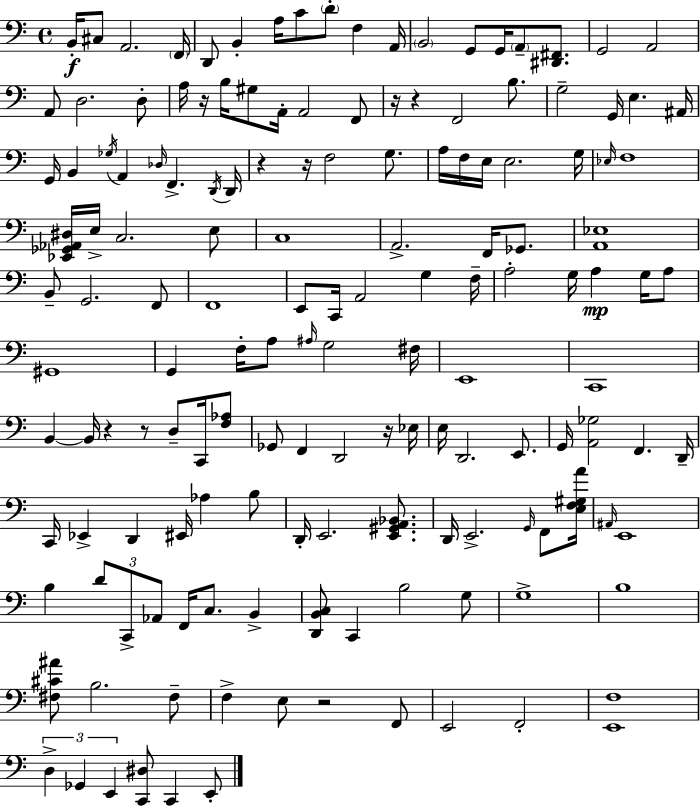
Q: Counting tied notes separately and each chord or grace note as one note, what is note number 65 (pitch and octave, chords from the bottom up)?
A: C2